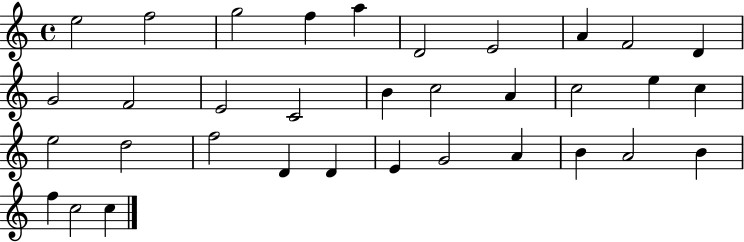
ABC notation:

X:1
T:
M:C
L:1/8
K:C
e4 f4 | g4 f2 a2 | D4 E4 | A2 F4 D2 |
G4 F4 | E4 C4 | B2 c4 A2 | c4 e2 c2 |
e4 d4 | f4 D2 D2 | E2 G4 A2 | B2 A4 B2 |
f2 c4 c2 |]